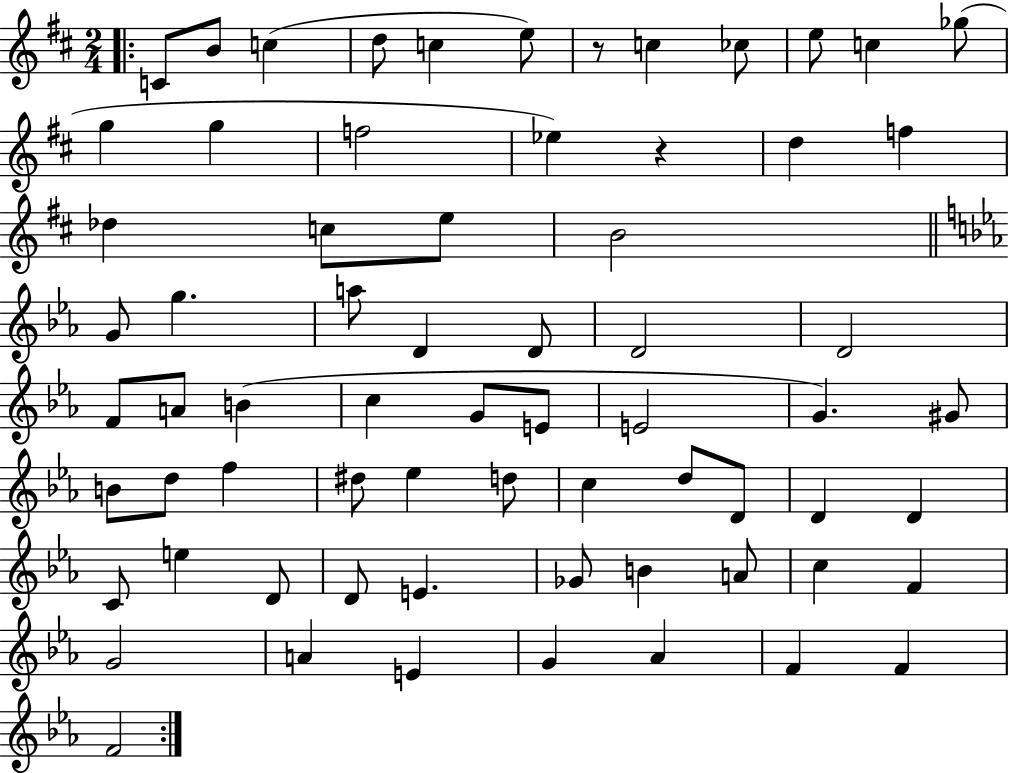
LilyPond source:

{
  \clef treble
  \numericTimeSignature
  \time 2/4
  \key d \major
  \repeat volta 2 { \bar ".|:" c'8 b'8 c''4( | d''8 c''4 e''8) | r8 c''4 ces''8 | e''8 c''4 ges''8( | \break g''4 g''4 | f''2 | ees''4) r4 | d''4 f''4 | \break des''4 c''8 e''8 | b'2 | \bar "||" \break \key ees \major g'8 g''4. | a''8 d'4 d'8 | d'2 | d'2 | \break f'8 a'8 b'4( | c''4 g'8 e'8 | e'2 | g'4.) gis'8 | \break b'8 d''8 f''4 | dis''8 ees''4 d''8 | c''4 d''8 d'8 | d'4 d'4 | \break c'8 e''4 d'8 | d'8 e'4. | ges'8 b'4 a'8 | c''4 f'4 | \break g'2 | a'4 e'4 | g'4 aes'4 | f'4 f'4 | \break f'2 | }
}